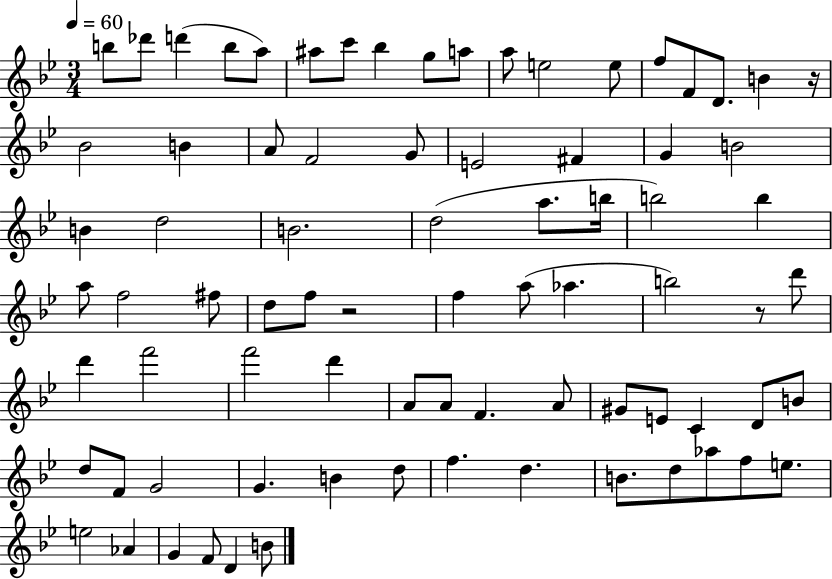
B5/e Db6/e D6/q B5/e A5/e A#5/e C6/e Bb5/q G5/e A5/e A5/e E5/h E5/e F5/e F4/e D4/e. B4/q R/s Bb4/h B4/q A4/e F4/h G4/e E4/h F#4/q G4/q B4/h B4/q D5/h B4/h. D5/h A5/e. B5/s B5/h B5/q A5/e F5/h F#5/e D5/e F5/e R/h F5/q A5/e Ab5/q. B5/h R/e D6/e D6/q F6/h F6/h D6/q A4/e A4/e F4/q. A4/e G#4/e E4/e C4/q D4/e B4/e D5/e F4/e G4/h G4/q. B4/q D5/e F5/q. D5/q. B4/e. D5/e Ab5/e F5/e E5/e. E5/h Ab4/q G4/q F4/e D4/q B4/e